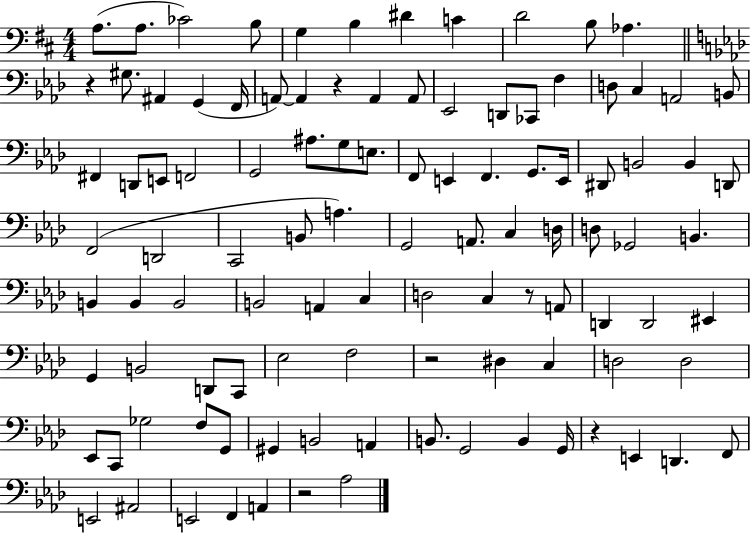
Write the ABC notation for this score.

X:1
T:
M:4/4
L:1/8
K:D clef=bass
(A,3/2 A,3/2 _C4) B, | G,2 B,2 ^D2 =C2 | D4 B, _A,3 ||
K:Fm clef=bass
z2 ^G,3/2 ^A,,2 (=G,,2 F,,/2 | =A,,-) =A,,2 z2 =A,,2 =A,, | E,,4 =D,, _C,, F,2 | =D, C,2 =A,,4 =B,, |
^F,,2 =D,, =E,, =F,,4 | G,,4 ^A,3/2 G, =E,3/2 | F,, =E,,2 F,,3 G,,3/2 =E,,/2 | ^D,, =B,,4 =B,,2 =D,, |
(F,,4 =D,,4 | C,,4 =B,, =A,3) | G,,4 =A,,3/2 C,2 =D,/2 | =D, _G,,4 =B,,3 |
=B,,2 =B,,2 =B,,4 | =B,,4 =A,,2 C,2 | =D,4 C,2 z =A,, | =D,,2 =D,,4 ^E,,2 |
G,,2 =B,,4 =D,, C,, | E,4 F,4 | z4 ^D,2 C,2 | =D,4 =D,4 |
E,, C,, _G,4 F, =G,, | ^G,,2 =B,,4 =A,,2 | =B,,3/2 G,,4 =B,,2 G,,/2 | z2 =E,,2 =D,,3 F,, |
=E,,4 ^A,,4 | =E,,4 F,,2 =A,,2 | z4 A,4 |]